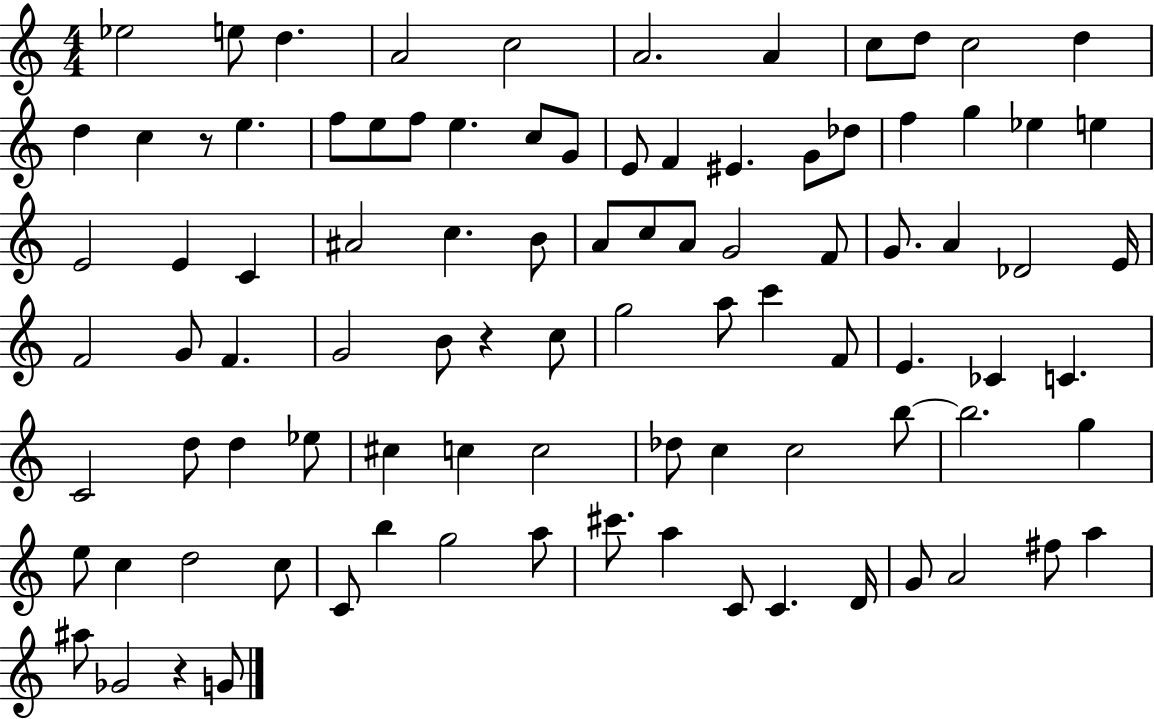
Eb5/h E5/e D5/q. A4/h C5/h A4/h. A4/q C5/e D5/e C5/h D5/q D5/q C5/q R/e E5/q. F5/e E5/e F5/e E5/q. C5/e G4/e E4/e F4/q E#4/q. G4/e Db5/e F5/q G5/q Eb5/q E5/q E4/h E4/q C4/q A#4/h C5/q. B4/e A4/e C5/e A4/e G4/h F4/e G4/e. A4/q Db4/h E4/s F4/h G4/e F4/q. G4/h B4/e R/q C5/e G5/h A5/e C6/q F4/e E4/q. Cb4/q C4/q. C4/h D5/e D5/q Eb5/e C#5/q C5/q C5/h Db5/e C5/q C5/h B5/e B5/h. G5/q E5/e C5/q D5/h C5/e C4/e B5/q G5/h A5/e C#6/e. A5/q C4/e C4/q. D4/s G4/e A4/h F#5/e A5/q A#5/e Gb4/h R/q G4/e